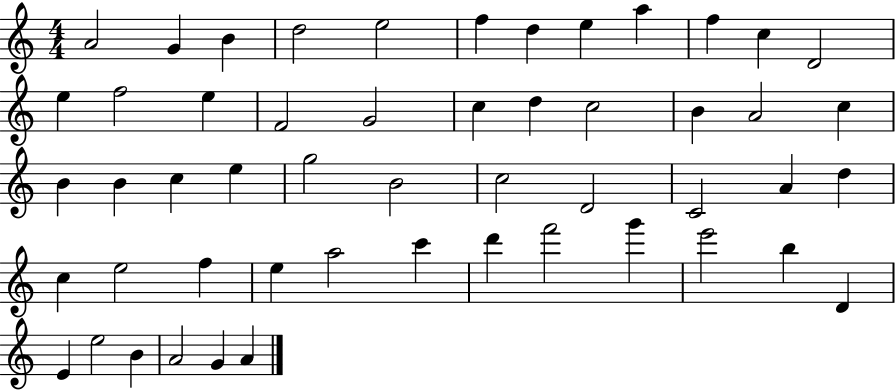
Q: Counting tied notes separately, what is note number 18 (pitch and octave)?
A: C5